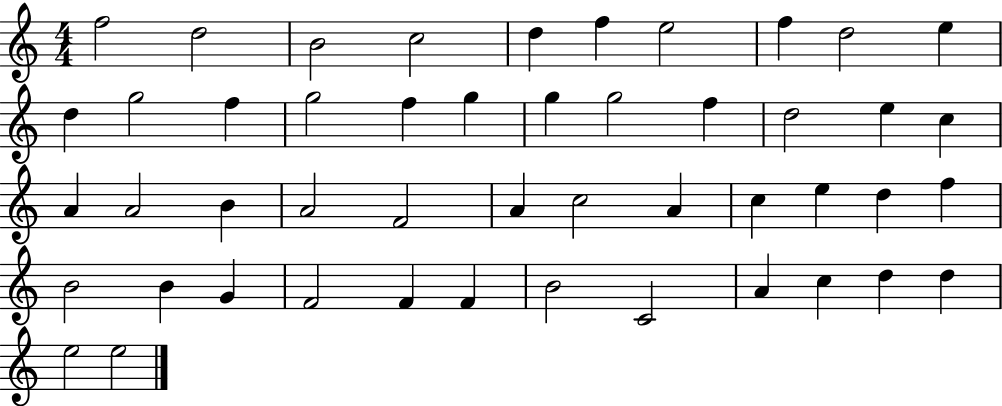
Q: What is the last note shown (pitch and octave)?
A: E5